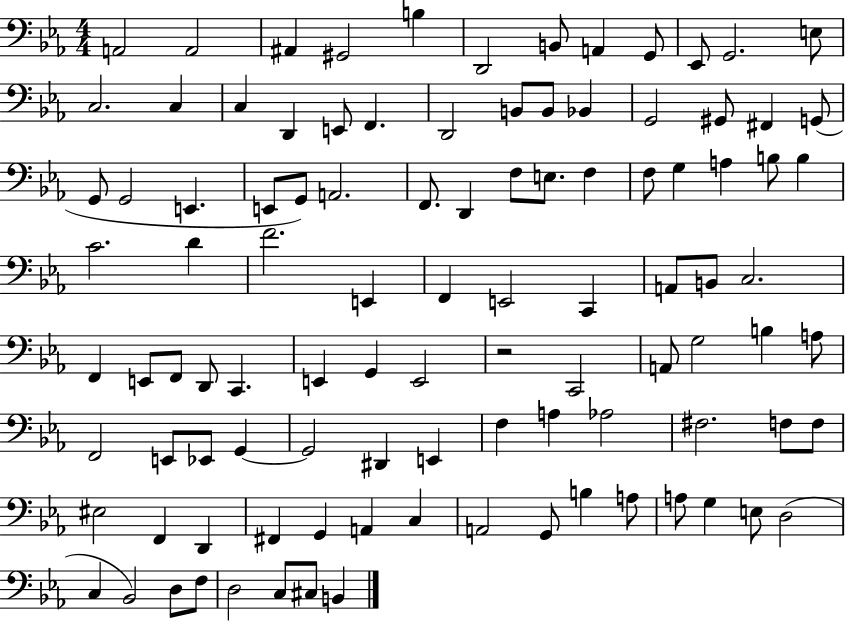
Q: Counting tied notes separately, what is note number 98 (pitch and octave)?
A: D3